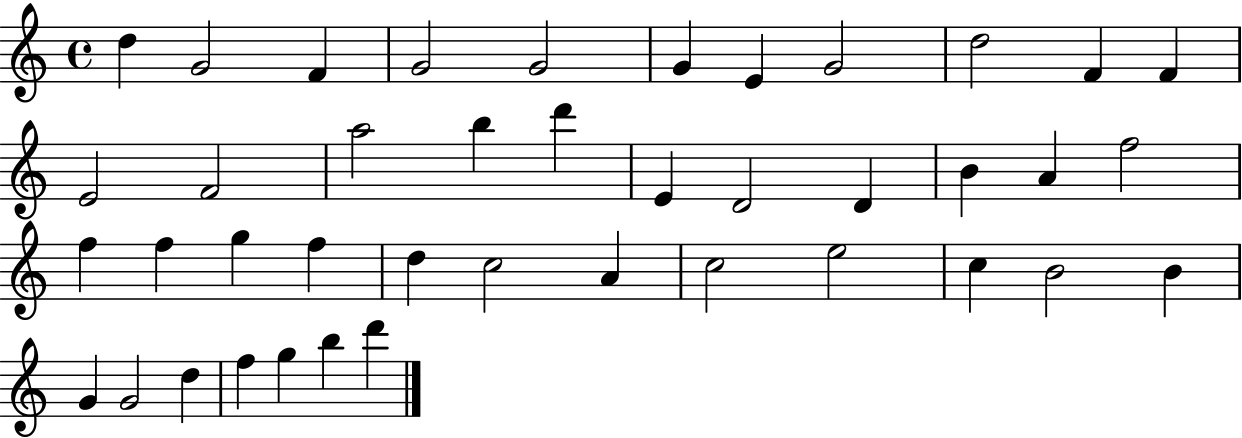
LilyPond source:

{
  \clef treble
  \time 4/4
  \defaultTimeSignature
  \key c \major
  d''4 g'2 f'4 | g'2 g'2 | g'4 e'4 g'2 | d''2 f'4 f'4 | \break e'2 f'2 | a''2 b''4 d'''4 | e'4 d'2 d'4 | b'4 a'4 f''2 | \break f''4 f''4 g''4 f''4 | d''4 c''2 a'4 | c''2 e''2 | c''4 b'2 b'4 | \break g'4 g'2 d''4 | f''4 g''4 b''4 d'''4 | \bar "|."
}